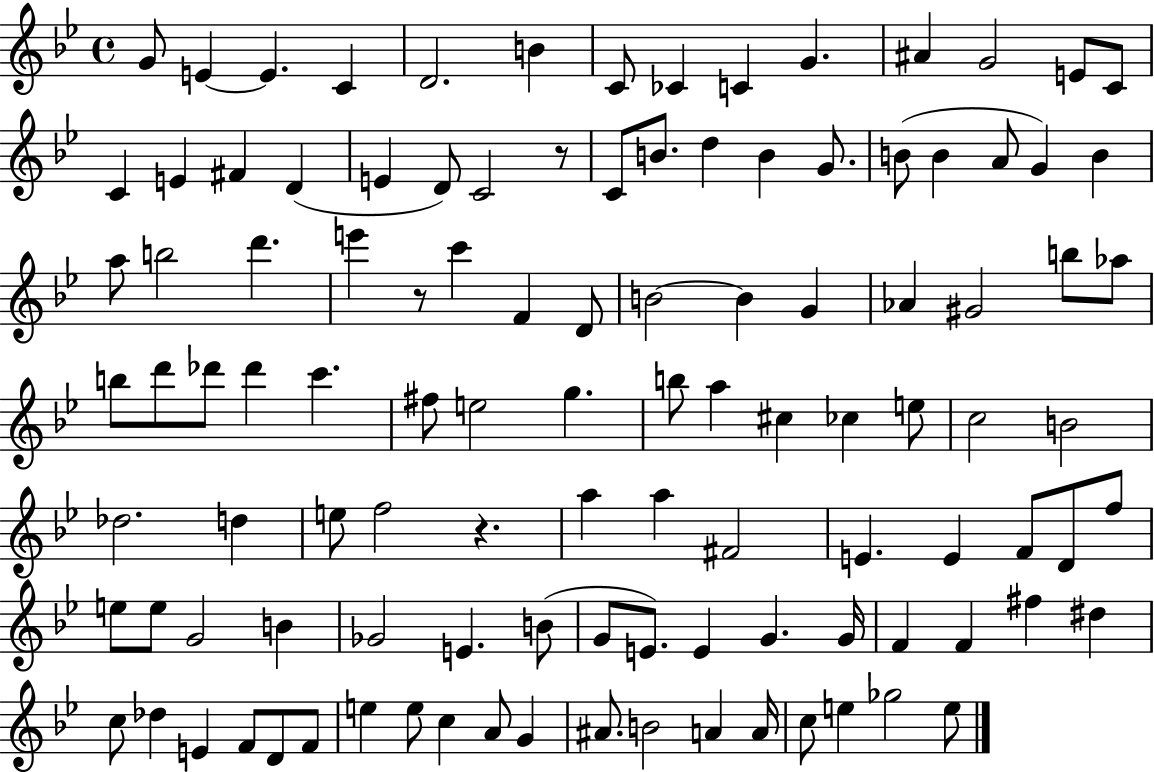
X:1
T:
M:C
L:1/8
K:Bb
G =E2- =E3 C2 | D6 =B2 | C _C2 =C2 G3 | ^A2 G4 =E C |
C2 =E2 ^F2 (D2 | =E2 D) C4 z | C =B3/2 d2 =B2 G3/2 | (=B =B2 A G2) =B2 |
a =b4 d'3 | =e'2 z c'2 F2 D | =B4- =B2 G2 | _A2 ^G4 =b _a |
=b d' _d' _d'2 c'3 | ^f =e4 g3 | =b a2 ^c2 _c2 =e | c4 =B4 |
_d6 =d2 | =e f4 z3 | a2 a2 ^F4 | =E3 =E2 F D f |
=e =e G4 =B2 | _G4 =E3 (=B | G =E3/2) =E2 G3 G/2 | F2 F2 ^f2 ^d2 |
c _d2 =E2 F =D F | =e2 =e c2 A G2 | ^A3/2 =B4 =A2 =A/2 | c =e2 _g4 =e |]